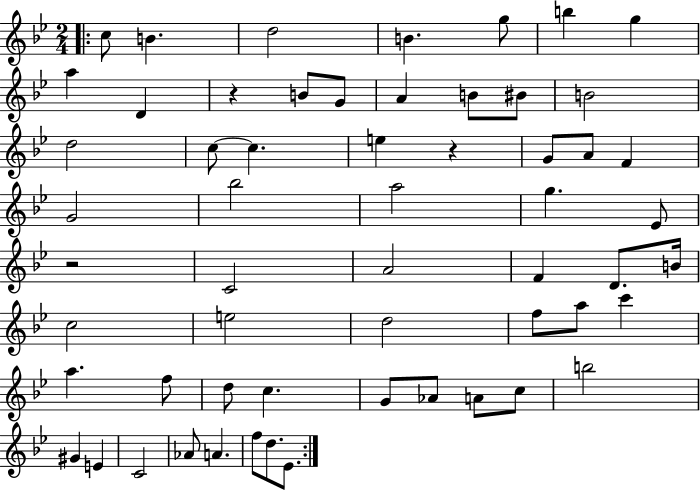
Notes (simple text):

C5/e B4/q. D5/h B4/q. G5/e B5/q G5/q A5/q D4/q R/q B4/e G4/e A4/q B4/e B#4/e B4/h D5/h C5/e C5/q. E5/q R/q G4/e A4/e F4/q G4/h Bb5/h A5/h G5/q. Eb4/e R/h C4/h A4/h F4/q D4/e. B4/s C5/h E5/h D5/h F5/e A5/e C6/q A5/q. F5/e D5/e C5/q. G4/e Ab4/e A4/e C5/e B5/h G#4/q E4/q C4/h Ab4/e A4/q. F5/e D5/e. Eb4/e.